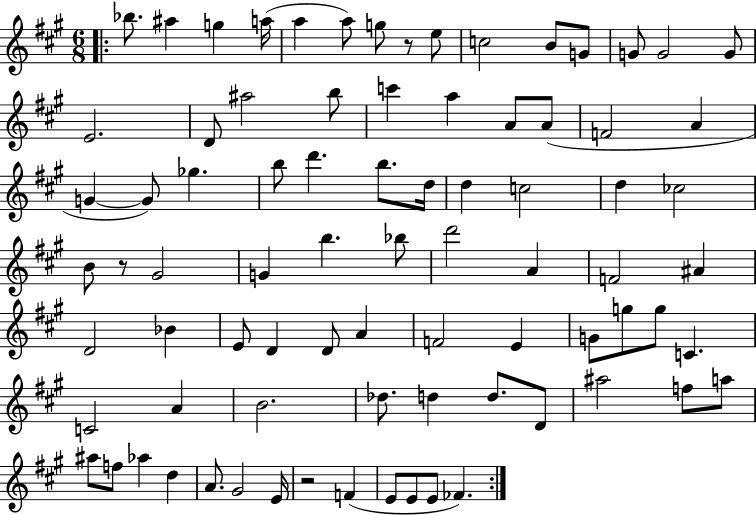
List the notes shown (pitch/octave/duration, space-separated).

Bb5/e. A#5/q G5/q A5/s A5/q A5/e G5/e R/e E5/e C5/h B4/e G4/e G4/e G4/h G4/e E4/h. D4/e A#5/h B5/e C6/q A5/q A4/e A4/e F4/h A4/q G4/q G4/e Gb5/q. B5/e D6/q. B5/e. D5/s D5/q C5/h D5/q Cb5/h B4/e R/e G#4/h G4/q B5/q. Bb5/e D6/h A4/q F4/h A#4/q D4/h Bb4/q E4/e D4/q D4/e A4/q F4/h E4/q G4/e G5/e G5/e C4/q. C4/h A4/q B4/h. Db5/e. D5/q D5/e. D4/e A#5/h F5/e A5/e A#5/e F5/e Ab5/q D5/q A4/e. G#4/h E4/s R/h F4/q E4/e E4/e E4/e Fb4/q.